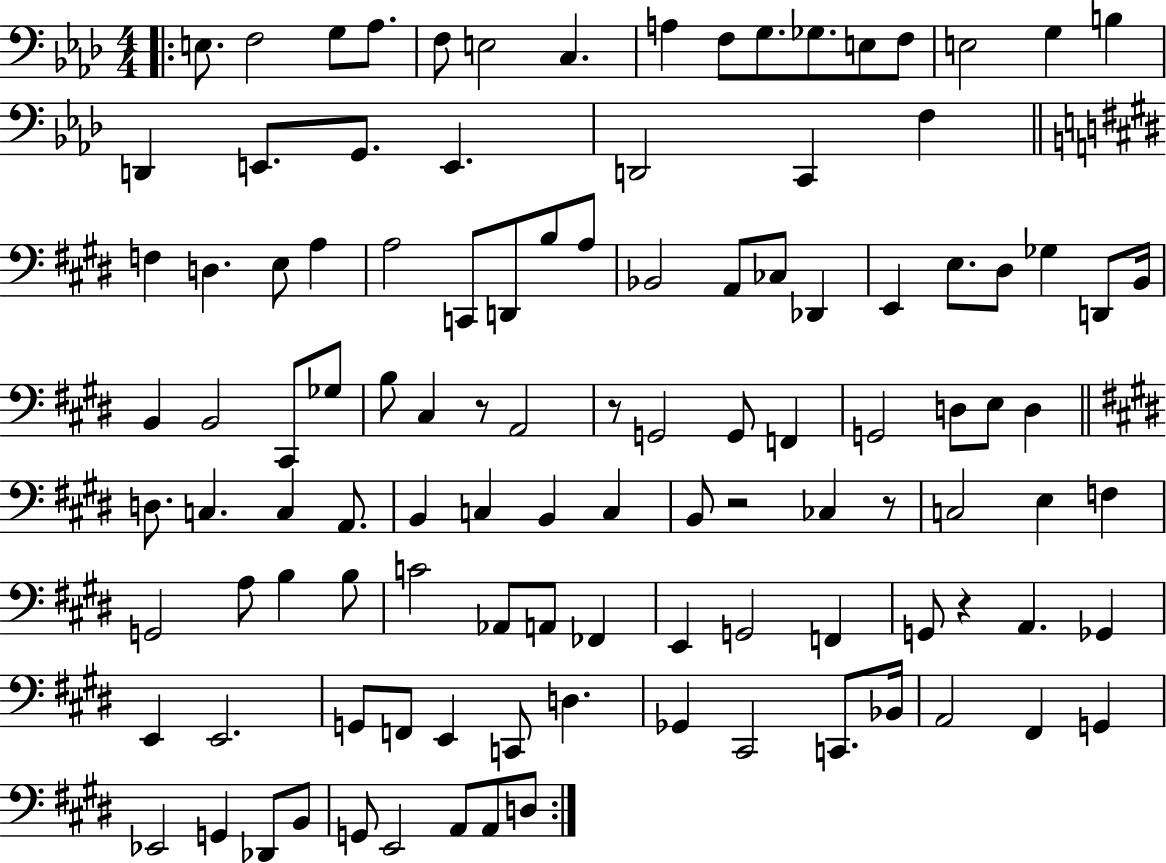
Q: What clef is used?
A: bass